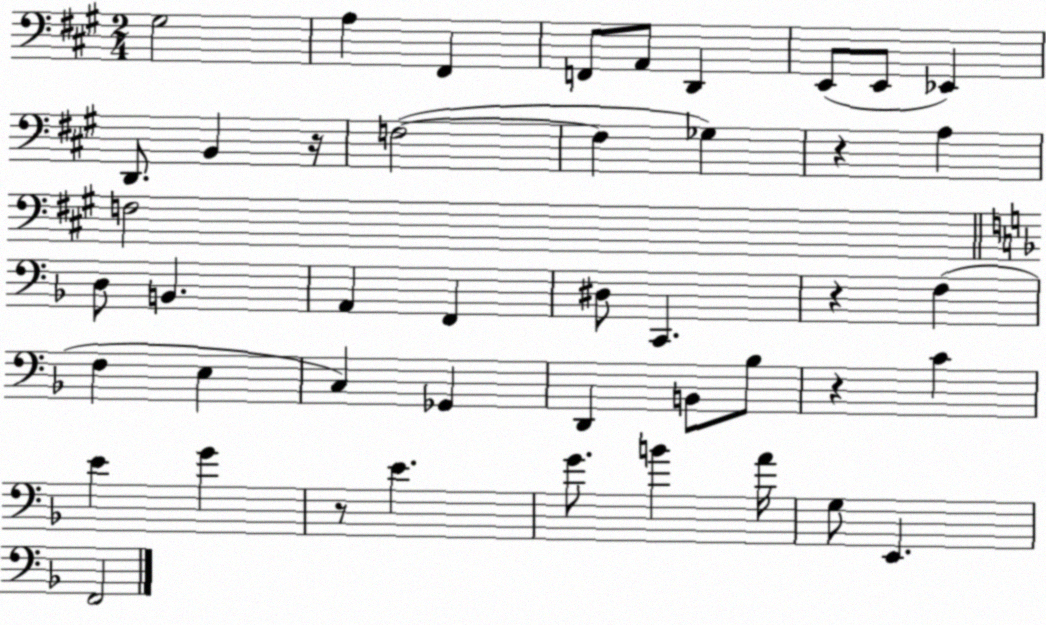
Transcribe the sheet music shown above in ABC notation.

X:1
T:
M:2/4
L:1/8
K:A clef=bass
G,4 | A,2 F,,2 | =F,, A,, D,,2 | (E,, E,, _E,,2) |
D,,3/2 B,,2 z/2 | (=F,4- | =F,2 _G,2) | z2 A,2 |
=F,4 ||
K:F clef=bass
D, =B,,3 | A,,2 F,,2 | ^D, C,,3 | z2 (F,2 |
F,2 E,2 | C,2) _G,,2 | D,,2 =B,, _B, | z2 C2 |
E2 G2 | z E3 | G3/2 =B2 A/2 | G, E,,3 |
F,,4 |]